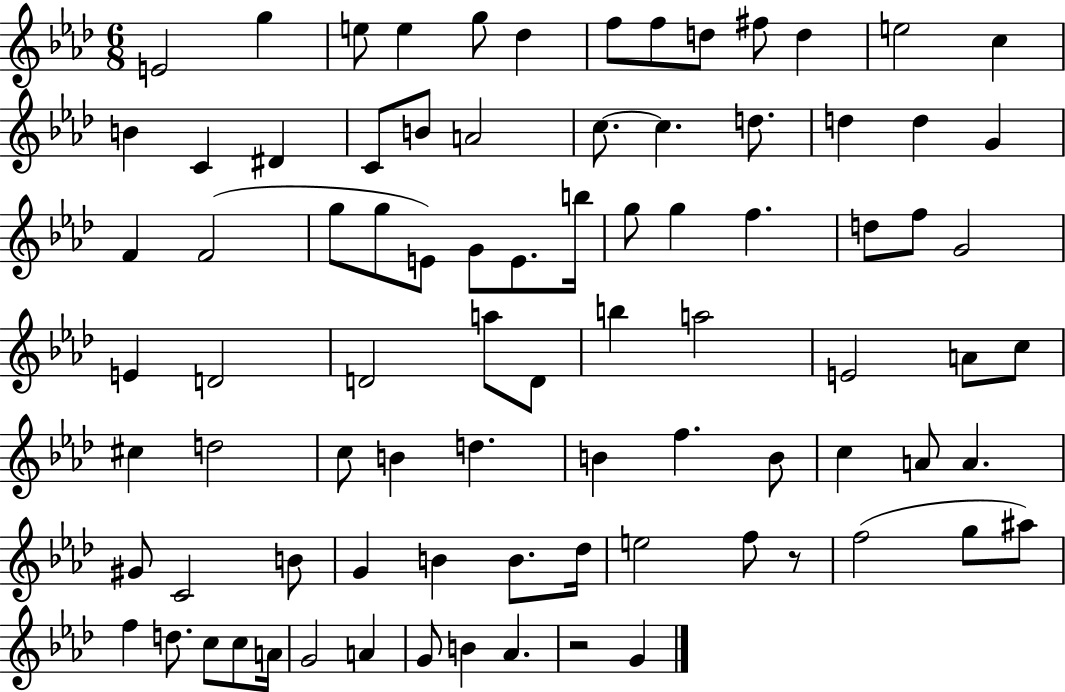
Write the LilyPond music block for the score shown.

{
  \clef treble
  \numericTimeSignature
  \time 6/8
  \key aes \major
  e'2 g''4 | e''8 e''4 g''8 des''4 | f''8 f''8 d''8 fis''8 d''4 | e''2 c''4 | \break b'4 c'4 dis'4 | c'8 b'8 a'2 | c''8.~ c''4. d''8. | d''4 d''4 g'4 | \break f'4 f'2( | g''8 g''8 e'8) g'8 e'8. b''16 | g''8 g''4 f''4. | d''8 f''8 g'2 | \break e'4 d'2 | d'2 a''8 d'8 | b''4 a''2 | e'2 a'8 c''8 | \break cis''4 d''2 | c''8 b'4 d''4. | b'4 f''4. b'8 | c''4 a'8 a'4. | \break gis'8 c'2 b'8 | g'4 b'4 b'8. des''16 | e''2 f''8 r8 | f''2( g''8 ais''8) | \break f''4 d''8. c''8 c''8 a'16 | g'2 a'4 | g'8 b'4 aes'4. | r2 g'4 | \break \bar "|."
}